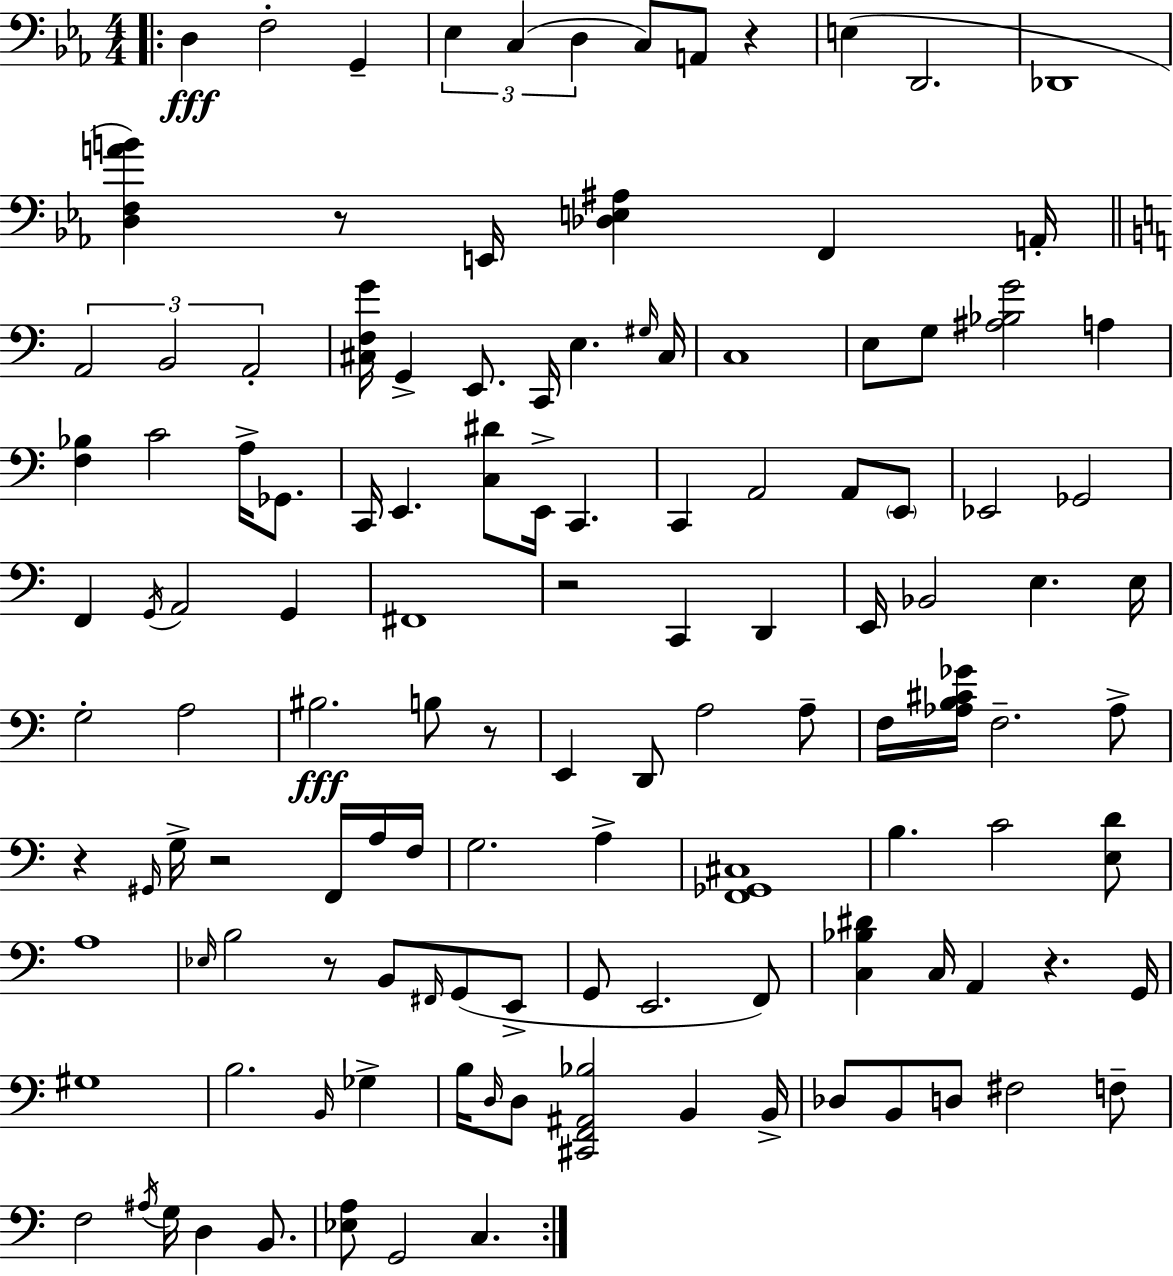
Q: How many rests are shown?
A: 8